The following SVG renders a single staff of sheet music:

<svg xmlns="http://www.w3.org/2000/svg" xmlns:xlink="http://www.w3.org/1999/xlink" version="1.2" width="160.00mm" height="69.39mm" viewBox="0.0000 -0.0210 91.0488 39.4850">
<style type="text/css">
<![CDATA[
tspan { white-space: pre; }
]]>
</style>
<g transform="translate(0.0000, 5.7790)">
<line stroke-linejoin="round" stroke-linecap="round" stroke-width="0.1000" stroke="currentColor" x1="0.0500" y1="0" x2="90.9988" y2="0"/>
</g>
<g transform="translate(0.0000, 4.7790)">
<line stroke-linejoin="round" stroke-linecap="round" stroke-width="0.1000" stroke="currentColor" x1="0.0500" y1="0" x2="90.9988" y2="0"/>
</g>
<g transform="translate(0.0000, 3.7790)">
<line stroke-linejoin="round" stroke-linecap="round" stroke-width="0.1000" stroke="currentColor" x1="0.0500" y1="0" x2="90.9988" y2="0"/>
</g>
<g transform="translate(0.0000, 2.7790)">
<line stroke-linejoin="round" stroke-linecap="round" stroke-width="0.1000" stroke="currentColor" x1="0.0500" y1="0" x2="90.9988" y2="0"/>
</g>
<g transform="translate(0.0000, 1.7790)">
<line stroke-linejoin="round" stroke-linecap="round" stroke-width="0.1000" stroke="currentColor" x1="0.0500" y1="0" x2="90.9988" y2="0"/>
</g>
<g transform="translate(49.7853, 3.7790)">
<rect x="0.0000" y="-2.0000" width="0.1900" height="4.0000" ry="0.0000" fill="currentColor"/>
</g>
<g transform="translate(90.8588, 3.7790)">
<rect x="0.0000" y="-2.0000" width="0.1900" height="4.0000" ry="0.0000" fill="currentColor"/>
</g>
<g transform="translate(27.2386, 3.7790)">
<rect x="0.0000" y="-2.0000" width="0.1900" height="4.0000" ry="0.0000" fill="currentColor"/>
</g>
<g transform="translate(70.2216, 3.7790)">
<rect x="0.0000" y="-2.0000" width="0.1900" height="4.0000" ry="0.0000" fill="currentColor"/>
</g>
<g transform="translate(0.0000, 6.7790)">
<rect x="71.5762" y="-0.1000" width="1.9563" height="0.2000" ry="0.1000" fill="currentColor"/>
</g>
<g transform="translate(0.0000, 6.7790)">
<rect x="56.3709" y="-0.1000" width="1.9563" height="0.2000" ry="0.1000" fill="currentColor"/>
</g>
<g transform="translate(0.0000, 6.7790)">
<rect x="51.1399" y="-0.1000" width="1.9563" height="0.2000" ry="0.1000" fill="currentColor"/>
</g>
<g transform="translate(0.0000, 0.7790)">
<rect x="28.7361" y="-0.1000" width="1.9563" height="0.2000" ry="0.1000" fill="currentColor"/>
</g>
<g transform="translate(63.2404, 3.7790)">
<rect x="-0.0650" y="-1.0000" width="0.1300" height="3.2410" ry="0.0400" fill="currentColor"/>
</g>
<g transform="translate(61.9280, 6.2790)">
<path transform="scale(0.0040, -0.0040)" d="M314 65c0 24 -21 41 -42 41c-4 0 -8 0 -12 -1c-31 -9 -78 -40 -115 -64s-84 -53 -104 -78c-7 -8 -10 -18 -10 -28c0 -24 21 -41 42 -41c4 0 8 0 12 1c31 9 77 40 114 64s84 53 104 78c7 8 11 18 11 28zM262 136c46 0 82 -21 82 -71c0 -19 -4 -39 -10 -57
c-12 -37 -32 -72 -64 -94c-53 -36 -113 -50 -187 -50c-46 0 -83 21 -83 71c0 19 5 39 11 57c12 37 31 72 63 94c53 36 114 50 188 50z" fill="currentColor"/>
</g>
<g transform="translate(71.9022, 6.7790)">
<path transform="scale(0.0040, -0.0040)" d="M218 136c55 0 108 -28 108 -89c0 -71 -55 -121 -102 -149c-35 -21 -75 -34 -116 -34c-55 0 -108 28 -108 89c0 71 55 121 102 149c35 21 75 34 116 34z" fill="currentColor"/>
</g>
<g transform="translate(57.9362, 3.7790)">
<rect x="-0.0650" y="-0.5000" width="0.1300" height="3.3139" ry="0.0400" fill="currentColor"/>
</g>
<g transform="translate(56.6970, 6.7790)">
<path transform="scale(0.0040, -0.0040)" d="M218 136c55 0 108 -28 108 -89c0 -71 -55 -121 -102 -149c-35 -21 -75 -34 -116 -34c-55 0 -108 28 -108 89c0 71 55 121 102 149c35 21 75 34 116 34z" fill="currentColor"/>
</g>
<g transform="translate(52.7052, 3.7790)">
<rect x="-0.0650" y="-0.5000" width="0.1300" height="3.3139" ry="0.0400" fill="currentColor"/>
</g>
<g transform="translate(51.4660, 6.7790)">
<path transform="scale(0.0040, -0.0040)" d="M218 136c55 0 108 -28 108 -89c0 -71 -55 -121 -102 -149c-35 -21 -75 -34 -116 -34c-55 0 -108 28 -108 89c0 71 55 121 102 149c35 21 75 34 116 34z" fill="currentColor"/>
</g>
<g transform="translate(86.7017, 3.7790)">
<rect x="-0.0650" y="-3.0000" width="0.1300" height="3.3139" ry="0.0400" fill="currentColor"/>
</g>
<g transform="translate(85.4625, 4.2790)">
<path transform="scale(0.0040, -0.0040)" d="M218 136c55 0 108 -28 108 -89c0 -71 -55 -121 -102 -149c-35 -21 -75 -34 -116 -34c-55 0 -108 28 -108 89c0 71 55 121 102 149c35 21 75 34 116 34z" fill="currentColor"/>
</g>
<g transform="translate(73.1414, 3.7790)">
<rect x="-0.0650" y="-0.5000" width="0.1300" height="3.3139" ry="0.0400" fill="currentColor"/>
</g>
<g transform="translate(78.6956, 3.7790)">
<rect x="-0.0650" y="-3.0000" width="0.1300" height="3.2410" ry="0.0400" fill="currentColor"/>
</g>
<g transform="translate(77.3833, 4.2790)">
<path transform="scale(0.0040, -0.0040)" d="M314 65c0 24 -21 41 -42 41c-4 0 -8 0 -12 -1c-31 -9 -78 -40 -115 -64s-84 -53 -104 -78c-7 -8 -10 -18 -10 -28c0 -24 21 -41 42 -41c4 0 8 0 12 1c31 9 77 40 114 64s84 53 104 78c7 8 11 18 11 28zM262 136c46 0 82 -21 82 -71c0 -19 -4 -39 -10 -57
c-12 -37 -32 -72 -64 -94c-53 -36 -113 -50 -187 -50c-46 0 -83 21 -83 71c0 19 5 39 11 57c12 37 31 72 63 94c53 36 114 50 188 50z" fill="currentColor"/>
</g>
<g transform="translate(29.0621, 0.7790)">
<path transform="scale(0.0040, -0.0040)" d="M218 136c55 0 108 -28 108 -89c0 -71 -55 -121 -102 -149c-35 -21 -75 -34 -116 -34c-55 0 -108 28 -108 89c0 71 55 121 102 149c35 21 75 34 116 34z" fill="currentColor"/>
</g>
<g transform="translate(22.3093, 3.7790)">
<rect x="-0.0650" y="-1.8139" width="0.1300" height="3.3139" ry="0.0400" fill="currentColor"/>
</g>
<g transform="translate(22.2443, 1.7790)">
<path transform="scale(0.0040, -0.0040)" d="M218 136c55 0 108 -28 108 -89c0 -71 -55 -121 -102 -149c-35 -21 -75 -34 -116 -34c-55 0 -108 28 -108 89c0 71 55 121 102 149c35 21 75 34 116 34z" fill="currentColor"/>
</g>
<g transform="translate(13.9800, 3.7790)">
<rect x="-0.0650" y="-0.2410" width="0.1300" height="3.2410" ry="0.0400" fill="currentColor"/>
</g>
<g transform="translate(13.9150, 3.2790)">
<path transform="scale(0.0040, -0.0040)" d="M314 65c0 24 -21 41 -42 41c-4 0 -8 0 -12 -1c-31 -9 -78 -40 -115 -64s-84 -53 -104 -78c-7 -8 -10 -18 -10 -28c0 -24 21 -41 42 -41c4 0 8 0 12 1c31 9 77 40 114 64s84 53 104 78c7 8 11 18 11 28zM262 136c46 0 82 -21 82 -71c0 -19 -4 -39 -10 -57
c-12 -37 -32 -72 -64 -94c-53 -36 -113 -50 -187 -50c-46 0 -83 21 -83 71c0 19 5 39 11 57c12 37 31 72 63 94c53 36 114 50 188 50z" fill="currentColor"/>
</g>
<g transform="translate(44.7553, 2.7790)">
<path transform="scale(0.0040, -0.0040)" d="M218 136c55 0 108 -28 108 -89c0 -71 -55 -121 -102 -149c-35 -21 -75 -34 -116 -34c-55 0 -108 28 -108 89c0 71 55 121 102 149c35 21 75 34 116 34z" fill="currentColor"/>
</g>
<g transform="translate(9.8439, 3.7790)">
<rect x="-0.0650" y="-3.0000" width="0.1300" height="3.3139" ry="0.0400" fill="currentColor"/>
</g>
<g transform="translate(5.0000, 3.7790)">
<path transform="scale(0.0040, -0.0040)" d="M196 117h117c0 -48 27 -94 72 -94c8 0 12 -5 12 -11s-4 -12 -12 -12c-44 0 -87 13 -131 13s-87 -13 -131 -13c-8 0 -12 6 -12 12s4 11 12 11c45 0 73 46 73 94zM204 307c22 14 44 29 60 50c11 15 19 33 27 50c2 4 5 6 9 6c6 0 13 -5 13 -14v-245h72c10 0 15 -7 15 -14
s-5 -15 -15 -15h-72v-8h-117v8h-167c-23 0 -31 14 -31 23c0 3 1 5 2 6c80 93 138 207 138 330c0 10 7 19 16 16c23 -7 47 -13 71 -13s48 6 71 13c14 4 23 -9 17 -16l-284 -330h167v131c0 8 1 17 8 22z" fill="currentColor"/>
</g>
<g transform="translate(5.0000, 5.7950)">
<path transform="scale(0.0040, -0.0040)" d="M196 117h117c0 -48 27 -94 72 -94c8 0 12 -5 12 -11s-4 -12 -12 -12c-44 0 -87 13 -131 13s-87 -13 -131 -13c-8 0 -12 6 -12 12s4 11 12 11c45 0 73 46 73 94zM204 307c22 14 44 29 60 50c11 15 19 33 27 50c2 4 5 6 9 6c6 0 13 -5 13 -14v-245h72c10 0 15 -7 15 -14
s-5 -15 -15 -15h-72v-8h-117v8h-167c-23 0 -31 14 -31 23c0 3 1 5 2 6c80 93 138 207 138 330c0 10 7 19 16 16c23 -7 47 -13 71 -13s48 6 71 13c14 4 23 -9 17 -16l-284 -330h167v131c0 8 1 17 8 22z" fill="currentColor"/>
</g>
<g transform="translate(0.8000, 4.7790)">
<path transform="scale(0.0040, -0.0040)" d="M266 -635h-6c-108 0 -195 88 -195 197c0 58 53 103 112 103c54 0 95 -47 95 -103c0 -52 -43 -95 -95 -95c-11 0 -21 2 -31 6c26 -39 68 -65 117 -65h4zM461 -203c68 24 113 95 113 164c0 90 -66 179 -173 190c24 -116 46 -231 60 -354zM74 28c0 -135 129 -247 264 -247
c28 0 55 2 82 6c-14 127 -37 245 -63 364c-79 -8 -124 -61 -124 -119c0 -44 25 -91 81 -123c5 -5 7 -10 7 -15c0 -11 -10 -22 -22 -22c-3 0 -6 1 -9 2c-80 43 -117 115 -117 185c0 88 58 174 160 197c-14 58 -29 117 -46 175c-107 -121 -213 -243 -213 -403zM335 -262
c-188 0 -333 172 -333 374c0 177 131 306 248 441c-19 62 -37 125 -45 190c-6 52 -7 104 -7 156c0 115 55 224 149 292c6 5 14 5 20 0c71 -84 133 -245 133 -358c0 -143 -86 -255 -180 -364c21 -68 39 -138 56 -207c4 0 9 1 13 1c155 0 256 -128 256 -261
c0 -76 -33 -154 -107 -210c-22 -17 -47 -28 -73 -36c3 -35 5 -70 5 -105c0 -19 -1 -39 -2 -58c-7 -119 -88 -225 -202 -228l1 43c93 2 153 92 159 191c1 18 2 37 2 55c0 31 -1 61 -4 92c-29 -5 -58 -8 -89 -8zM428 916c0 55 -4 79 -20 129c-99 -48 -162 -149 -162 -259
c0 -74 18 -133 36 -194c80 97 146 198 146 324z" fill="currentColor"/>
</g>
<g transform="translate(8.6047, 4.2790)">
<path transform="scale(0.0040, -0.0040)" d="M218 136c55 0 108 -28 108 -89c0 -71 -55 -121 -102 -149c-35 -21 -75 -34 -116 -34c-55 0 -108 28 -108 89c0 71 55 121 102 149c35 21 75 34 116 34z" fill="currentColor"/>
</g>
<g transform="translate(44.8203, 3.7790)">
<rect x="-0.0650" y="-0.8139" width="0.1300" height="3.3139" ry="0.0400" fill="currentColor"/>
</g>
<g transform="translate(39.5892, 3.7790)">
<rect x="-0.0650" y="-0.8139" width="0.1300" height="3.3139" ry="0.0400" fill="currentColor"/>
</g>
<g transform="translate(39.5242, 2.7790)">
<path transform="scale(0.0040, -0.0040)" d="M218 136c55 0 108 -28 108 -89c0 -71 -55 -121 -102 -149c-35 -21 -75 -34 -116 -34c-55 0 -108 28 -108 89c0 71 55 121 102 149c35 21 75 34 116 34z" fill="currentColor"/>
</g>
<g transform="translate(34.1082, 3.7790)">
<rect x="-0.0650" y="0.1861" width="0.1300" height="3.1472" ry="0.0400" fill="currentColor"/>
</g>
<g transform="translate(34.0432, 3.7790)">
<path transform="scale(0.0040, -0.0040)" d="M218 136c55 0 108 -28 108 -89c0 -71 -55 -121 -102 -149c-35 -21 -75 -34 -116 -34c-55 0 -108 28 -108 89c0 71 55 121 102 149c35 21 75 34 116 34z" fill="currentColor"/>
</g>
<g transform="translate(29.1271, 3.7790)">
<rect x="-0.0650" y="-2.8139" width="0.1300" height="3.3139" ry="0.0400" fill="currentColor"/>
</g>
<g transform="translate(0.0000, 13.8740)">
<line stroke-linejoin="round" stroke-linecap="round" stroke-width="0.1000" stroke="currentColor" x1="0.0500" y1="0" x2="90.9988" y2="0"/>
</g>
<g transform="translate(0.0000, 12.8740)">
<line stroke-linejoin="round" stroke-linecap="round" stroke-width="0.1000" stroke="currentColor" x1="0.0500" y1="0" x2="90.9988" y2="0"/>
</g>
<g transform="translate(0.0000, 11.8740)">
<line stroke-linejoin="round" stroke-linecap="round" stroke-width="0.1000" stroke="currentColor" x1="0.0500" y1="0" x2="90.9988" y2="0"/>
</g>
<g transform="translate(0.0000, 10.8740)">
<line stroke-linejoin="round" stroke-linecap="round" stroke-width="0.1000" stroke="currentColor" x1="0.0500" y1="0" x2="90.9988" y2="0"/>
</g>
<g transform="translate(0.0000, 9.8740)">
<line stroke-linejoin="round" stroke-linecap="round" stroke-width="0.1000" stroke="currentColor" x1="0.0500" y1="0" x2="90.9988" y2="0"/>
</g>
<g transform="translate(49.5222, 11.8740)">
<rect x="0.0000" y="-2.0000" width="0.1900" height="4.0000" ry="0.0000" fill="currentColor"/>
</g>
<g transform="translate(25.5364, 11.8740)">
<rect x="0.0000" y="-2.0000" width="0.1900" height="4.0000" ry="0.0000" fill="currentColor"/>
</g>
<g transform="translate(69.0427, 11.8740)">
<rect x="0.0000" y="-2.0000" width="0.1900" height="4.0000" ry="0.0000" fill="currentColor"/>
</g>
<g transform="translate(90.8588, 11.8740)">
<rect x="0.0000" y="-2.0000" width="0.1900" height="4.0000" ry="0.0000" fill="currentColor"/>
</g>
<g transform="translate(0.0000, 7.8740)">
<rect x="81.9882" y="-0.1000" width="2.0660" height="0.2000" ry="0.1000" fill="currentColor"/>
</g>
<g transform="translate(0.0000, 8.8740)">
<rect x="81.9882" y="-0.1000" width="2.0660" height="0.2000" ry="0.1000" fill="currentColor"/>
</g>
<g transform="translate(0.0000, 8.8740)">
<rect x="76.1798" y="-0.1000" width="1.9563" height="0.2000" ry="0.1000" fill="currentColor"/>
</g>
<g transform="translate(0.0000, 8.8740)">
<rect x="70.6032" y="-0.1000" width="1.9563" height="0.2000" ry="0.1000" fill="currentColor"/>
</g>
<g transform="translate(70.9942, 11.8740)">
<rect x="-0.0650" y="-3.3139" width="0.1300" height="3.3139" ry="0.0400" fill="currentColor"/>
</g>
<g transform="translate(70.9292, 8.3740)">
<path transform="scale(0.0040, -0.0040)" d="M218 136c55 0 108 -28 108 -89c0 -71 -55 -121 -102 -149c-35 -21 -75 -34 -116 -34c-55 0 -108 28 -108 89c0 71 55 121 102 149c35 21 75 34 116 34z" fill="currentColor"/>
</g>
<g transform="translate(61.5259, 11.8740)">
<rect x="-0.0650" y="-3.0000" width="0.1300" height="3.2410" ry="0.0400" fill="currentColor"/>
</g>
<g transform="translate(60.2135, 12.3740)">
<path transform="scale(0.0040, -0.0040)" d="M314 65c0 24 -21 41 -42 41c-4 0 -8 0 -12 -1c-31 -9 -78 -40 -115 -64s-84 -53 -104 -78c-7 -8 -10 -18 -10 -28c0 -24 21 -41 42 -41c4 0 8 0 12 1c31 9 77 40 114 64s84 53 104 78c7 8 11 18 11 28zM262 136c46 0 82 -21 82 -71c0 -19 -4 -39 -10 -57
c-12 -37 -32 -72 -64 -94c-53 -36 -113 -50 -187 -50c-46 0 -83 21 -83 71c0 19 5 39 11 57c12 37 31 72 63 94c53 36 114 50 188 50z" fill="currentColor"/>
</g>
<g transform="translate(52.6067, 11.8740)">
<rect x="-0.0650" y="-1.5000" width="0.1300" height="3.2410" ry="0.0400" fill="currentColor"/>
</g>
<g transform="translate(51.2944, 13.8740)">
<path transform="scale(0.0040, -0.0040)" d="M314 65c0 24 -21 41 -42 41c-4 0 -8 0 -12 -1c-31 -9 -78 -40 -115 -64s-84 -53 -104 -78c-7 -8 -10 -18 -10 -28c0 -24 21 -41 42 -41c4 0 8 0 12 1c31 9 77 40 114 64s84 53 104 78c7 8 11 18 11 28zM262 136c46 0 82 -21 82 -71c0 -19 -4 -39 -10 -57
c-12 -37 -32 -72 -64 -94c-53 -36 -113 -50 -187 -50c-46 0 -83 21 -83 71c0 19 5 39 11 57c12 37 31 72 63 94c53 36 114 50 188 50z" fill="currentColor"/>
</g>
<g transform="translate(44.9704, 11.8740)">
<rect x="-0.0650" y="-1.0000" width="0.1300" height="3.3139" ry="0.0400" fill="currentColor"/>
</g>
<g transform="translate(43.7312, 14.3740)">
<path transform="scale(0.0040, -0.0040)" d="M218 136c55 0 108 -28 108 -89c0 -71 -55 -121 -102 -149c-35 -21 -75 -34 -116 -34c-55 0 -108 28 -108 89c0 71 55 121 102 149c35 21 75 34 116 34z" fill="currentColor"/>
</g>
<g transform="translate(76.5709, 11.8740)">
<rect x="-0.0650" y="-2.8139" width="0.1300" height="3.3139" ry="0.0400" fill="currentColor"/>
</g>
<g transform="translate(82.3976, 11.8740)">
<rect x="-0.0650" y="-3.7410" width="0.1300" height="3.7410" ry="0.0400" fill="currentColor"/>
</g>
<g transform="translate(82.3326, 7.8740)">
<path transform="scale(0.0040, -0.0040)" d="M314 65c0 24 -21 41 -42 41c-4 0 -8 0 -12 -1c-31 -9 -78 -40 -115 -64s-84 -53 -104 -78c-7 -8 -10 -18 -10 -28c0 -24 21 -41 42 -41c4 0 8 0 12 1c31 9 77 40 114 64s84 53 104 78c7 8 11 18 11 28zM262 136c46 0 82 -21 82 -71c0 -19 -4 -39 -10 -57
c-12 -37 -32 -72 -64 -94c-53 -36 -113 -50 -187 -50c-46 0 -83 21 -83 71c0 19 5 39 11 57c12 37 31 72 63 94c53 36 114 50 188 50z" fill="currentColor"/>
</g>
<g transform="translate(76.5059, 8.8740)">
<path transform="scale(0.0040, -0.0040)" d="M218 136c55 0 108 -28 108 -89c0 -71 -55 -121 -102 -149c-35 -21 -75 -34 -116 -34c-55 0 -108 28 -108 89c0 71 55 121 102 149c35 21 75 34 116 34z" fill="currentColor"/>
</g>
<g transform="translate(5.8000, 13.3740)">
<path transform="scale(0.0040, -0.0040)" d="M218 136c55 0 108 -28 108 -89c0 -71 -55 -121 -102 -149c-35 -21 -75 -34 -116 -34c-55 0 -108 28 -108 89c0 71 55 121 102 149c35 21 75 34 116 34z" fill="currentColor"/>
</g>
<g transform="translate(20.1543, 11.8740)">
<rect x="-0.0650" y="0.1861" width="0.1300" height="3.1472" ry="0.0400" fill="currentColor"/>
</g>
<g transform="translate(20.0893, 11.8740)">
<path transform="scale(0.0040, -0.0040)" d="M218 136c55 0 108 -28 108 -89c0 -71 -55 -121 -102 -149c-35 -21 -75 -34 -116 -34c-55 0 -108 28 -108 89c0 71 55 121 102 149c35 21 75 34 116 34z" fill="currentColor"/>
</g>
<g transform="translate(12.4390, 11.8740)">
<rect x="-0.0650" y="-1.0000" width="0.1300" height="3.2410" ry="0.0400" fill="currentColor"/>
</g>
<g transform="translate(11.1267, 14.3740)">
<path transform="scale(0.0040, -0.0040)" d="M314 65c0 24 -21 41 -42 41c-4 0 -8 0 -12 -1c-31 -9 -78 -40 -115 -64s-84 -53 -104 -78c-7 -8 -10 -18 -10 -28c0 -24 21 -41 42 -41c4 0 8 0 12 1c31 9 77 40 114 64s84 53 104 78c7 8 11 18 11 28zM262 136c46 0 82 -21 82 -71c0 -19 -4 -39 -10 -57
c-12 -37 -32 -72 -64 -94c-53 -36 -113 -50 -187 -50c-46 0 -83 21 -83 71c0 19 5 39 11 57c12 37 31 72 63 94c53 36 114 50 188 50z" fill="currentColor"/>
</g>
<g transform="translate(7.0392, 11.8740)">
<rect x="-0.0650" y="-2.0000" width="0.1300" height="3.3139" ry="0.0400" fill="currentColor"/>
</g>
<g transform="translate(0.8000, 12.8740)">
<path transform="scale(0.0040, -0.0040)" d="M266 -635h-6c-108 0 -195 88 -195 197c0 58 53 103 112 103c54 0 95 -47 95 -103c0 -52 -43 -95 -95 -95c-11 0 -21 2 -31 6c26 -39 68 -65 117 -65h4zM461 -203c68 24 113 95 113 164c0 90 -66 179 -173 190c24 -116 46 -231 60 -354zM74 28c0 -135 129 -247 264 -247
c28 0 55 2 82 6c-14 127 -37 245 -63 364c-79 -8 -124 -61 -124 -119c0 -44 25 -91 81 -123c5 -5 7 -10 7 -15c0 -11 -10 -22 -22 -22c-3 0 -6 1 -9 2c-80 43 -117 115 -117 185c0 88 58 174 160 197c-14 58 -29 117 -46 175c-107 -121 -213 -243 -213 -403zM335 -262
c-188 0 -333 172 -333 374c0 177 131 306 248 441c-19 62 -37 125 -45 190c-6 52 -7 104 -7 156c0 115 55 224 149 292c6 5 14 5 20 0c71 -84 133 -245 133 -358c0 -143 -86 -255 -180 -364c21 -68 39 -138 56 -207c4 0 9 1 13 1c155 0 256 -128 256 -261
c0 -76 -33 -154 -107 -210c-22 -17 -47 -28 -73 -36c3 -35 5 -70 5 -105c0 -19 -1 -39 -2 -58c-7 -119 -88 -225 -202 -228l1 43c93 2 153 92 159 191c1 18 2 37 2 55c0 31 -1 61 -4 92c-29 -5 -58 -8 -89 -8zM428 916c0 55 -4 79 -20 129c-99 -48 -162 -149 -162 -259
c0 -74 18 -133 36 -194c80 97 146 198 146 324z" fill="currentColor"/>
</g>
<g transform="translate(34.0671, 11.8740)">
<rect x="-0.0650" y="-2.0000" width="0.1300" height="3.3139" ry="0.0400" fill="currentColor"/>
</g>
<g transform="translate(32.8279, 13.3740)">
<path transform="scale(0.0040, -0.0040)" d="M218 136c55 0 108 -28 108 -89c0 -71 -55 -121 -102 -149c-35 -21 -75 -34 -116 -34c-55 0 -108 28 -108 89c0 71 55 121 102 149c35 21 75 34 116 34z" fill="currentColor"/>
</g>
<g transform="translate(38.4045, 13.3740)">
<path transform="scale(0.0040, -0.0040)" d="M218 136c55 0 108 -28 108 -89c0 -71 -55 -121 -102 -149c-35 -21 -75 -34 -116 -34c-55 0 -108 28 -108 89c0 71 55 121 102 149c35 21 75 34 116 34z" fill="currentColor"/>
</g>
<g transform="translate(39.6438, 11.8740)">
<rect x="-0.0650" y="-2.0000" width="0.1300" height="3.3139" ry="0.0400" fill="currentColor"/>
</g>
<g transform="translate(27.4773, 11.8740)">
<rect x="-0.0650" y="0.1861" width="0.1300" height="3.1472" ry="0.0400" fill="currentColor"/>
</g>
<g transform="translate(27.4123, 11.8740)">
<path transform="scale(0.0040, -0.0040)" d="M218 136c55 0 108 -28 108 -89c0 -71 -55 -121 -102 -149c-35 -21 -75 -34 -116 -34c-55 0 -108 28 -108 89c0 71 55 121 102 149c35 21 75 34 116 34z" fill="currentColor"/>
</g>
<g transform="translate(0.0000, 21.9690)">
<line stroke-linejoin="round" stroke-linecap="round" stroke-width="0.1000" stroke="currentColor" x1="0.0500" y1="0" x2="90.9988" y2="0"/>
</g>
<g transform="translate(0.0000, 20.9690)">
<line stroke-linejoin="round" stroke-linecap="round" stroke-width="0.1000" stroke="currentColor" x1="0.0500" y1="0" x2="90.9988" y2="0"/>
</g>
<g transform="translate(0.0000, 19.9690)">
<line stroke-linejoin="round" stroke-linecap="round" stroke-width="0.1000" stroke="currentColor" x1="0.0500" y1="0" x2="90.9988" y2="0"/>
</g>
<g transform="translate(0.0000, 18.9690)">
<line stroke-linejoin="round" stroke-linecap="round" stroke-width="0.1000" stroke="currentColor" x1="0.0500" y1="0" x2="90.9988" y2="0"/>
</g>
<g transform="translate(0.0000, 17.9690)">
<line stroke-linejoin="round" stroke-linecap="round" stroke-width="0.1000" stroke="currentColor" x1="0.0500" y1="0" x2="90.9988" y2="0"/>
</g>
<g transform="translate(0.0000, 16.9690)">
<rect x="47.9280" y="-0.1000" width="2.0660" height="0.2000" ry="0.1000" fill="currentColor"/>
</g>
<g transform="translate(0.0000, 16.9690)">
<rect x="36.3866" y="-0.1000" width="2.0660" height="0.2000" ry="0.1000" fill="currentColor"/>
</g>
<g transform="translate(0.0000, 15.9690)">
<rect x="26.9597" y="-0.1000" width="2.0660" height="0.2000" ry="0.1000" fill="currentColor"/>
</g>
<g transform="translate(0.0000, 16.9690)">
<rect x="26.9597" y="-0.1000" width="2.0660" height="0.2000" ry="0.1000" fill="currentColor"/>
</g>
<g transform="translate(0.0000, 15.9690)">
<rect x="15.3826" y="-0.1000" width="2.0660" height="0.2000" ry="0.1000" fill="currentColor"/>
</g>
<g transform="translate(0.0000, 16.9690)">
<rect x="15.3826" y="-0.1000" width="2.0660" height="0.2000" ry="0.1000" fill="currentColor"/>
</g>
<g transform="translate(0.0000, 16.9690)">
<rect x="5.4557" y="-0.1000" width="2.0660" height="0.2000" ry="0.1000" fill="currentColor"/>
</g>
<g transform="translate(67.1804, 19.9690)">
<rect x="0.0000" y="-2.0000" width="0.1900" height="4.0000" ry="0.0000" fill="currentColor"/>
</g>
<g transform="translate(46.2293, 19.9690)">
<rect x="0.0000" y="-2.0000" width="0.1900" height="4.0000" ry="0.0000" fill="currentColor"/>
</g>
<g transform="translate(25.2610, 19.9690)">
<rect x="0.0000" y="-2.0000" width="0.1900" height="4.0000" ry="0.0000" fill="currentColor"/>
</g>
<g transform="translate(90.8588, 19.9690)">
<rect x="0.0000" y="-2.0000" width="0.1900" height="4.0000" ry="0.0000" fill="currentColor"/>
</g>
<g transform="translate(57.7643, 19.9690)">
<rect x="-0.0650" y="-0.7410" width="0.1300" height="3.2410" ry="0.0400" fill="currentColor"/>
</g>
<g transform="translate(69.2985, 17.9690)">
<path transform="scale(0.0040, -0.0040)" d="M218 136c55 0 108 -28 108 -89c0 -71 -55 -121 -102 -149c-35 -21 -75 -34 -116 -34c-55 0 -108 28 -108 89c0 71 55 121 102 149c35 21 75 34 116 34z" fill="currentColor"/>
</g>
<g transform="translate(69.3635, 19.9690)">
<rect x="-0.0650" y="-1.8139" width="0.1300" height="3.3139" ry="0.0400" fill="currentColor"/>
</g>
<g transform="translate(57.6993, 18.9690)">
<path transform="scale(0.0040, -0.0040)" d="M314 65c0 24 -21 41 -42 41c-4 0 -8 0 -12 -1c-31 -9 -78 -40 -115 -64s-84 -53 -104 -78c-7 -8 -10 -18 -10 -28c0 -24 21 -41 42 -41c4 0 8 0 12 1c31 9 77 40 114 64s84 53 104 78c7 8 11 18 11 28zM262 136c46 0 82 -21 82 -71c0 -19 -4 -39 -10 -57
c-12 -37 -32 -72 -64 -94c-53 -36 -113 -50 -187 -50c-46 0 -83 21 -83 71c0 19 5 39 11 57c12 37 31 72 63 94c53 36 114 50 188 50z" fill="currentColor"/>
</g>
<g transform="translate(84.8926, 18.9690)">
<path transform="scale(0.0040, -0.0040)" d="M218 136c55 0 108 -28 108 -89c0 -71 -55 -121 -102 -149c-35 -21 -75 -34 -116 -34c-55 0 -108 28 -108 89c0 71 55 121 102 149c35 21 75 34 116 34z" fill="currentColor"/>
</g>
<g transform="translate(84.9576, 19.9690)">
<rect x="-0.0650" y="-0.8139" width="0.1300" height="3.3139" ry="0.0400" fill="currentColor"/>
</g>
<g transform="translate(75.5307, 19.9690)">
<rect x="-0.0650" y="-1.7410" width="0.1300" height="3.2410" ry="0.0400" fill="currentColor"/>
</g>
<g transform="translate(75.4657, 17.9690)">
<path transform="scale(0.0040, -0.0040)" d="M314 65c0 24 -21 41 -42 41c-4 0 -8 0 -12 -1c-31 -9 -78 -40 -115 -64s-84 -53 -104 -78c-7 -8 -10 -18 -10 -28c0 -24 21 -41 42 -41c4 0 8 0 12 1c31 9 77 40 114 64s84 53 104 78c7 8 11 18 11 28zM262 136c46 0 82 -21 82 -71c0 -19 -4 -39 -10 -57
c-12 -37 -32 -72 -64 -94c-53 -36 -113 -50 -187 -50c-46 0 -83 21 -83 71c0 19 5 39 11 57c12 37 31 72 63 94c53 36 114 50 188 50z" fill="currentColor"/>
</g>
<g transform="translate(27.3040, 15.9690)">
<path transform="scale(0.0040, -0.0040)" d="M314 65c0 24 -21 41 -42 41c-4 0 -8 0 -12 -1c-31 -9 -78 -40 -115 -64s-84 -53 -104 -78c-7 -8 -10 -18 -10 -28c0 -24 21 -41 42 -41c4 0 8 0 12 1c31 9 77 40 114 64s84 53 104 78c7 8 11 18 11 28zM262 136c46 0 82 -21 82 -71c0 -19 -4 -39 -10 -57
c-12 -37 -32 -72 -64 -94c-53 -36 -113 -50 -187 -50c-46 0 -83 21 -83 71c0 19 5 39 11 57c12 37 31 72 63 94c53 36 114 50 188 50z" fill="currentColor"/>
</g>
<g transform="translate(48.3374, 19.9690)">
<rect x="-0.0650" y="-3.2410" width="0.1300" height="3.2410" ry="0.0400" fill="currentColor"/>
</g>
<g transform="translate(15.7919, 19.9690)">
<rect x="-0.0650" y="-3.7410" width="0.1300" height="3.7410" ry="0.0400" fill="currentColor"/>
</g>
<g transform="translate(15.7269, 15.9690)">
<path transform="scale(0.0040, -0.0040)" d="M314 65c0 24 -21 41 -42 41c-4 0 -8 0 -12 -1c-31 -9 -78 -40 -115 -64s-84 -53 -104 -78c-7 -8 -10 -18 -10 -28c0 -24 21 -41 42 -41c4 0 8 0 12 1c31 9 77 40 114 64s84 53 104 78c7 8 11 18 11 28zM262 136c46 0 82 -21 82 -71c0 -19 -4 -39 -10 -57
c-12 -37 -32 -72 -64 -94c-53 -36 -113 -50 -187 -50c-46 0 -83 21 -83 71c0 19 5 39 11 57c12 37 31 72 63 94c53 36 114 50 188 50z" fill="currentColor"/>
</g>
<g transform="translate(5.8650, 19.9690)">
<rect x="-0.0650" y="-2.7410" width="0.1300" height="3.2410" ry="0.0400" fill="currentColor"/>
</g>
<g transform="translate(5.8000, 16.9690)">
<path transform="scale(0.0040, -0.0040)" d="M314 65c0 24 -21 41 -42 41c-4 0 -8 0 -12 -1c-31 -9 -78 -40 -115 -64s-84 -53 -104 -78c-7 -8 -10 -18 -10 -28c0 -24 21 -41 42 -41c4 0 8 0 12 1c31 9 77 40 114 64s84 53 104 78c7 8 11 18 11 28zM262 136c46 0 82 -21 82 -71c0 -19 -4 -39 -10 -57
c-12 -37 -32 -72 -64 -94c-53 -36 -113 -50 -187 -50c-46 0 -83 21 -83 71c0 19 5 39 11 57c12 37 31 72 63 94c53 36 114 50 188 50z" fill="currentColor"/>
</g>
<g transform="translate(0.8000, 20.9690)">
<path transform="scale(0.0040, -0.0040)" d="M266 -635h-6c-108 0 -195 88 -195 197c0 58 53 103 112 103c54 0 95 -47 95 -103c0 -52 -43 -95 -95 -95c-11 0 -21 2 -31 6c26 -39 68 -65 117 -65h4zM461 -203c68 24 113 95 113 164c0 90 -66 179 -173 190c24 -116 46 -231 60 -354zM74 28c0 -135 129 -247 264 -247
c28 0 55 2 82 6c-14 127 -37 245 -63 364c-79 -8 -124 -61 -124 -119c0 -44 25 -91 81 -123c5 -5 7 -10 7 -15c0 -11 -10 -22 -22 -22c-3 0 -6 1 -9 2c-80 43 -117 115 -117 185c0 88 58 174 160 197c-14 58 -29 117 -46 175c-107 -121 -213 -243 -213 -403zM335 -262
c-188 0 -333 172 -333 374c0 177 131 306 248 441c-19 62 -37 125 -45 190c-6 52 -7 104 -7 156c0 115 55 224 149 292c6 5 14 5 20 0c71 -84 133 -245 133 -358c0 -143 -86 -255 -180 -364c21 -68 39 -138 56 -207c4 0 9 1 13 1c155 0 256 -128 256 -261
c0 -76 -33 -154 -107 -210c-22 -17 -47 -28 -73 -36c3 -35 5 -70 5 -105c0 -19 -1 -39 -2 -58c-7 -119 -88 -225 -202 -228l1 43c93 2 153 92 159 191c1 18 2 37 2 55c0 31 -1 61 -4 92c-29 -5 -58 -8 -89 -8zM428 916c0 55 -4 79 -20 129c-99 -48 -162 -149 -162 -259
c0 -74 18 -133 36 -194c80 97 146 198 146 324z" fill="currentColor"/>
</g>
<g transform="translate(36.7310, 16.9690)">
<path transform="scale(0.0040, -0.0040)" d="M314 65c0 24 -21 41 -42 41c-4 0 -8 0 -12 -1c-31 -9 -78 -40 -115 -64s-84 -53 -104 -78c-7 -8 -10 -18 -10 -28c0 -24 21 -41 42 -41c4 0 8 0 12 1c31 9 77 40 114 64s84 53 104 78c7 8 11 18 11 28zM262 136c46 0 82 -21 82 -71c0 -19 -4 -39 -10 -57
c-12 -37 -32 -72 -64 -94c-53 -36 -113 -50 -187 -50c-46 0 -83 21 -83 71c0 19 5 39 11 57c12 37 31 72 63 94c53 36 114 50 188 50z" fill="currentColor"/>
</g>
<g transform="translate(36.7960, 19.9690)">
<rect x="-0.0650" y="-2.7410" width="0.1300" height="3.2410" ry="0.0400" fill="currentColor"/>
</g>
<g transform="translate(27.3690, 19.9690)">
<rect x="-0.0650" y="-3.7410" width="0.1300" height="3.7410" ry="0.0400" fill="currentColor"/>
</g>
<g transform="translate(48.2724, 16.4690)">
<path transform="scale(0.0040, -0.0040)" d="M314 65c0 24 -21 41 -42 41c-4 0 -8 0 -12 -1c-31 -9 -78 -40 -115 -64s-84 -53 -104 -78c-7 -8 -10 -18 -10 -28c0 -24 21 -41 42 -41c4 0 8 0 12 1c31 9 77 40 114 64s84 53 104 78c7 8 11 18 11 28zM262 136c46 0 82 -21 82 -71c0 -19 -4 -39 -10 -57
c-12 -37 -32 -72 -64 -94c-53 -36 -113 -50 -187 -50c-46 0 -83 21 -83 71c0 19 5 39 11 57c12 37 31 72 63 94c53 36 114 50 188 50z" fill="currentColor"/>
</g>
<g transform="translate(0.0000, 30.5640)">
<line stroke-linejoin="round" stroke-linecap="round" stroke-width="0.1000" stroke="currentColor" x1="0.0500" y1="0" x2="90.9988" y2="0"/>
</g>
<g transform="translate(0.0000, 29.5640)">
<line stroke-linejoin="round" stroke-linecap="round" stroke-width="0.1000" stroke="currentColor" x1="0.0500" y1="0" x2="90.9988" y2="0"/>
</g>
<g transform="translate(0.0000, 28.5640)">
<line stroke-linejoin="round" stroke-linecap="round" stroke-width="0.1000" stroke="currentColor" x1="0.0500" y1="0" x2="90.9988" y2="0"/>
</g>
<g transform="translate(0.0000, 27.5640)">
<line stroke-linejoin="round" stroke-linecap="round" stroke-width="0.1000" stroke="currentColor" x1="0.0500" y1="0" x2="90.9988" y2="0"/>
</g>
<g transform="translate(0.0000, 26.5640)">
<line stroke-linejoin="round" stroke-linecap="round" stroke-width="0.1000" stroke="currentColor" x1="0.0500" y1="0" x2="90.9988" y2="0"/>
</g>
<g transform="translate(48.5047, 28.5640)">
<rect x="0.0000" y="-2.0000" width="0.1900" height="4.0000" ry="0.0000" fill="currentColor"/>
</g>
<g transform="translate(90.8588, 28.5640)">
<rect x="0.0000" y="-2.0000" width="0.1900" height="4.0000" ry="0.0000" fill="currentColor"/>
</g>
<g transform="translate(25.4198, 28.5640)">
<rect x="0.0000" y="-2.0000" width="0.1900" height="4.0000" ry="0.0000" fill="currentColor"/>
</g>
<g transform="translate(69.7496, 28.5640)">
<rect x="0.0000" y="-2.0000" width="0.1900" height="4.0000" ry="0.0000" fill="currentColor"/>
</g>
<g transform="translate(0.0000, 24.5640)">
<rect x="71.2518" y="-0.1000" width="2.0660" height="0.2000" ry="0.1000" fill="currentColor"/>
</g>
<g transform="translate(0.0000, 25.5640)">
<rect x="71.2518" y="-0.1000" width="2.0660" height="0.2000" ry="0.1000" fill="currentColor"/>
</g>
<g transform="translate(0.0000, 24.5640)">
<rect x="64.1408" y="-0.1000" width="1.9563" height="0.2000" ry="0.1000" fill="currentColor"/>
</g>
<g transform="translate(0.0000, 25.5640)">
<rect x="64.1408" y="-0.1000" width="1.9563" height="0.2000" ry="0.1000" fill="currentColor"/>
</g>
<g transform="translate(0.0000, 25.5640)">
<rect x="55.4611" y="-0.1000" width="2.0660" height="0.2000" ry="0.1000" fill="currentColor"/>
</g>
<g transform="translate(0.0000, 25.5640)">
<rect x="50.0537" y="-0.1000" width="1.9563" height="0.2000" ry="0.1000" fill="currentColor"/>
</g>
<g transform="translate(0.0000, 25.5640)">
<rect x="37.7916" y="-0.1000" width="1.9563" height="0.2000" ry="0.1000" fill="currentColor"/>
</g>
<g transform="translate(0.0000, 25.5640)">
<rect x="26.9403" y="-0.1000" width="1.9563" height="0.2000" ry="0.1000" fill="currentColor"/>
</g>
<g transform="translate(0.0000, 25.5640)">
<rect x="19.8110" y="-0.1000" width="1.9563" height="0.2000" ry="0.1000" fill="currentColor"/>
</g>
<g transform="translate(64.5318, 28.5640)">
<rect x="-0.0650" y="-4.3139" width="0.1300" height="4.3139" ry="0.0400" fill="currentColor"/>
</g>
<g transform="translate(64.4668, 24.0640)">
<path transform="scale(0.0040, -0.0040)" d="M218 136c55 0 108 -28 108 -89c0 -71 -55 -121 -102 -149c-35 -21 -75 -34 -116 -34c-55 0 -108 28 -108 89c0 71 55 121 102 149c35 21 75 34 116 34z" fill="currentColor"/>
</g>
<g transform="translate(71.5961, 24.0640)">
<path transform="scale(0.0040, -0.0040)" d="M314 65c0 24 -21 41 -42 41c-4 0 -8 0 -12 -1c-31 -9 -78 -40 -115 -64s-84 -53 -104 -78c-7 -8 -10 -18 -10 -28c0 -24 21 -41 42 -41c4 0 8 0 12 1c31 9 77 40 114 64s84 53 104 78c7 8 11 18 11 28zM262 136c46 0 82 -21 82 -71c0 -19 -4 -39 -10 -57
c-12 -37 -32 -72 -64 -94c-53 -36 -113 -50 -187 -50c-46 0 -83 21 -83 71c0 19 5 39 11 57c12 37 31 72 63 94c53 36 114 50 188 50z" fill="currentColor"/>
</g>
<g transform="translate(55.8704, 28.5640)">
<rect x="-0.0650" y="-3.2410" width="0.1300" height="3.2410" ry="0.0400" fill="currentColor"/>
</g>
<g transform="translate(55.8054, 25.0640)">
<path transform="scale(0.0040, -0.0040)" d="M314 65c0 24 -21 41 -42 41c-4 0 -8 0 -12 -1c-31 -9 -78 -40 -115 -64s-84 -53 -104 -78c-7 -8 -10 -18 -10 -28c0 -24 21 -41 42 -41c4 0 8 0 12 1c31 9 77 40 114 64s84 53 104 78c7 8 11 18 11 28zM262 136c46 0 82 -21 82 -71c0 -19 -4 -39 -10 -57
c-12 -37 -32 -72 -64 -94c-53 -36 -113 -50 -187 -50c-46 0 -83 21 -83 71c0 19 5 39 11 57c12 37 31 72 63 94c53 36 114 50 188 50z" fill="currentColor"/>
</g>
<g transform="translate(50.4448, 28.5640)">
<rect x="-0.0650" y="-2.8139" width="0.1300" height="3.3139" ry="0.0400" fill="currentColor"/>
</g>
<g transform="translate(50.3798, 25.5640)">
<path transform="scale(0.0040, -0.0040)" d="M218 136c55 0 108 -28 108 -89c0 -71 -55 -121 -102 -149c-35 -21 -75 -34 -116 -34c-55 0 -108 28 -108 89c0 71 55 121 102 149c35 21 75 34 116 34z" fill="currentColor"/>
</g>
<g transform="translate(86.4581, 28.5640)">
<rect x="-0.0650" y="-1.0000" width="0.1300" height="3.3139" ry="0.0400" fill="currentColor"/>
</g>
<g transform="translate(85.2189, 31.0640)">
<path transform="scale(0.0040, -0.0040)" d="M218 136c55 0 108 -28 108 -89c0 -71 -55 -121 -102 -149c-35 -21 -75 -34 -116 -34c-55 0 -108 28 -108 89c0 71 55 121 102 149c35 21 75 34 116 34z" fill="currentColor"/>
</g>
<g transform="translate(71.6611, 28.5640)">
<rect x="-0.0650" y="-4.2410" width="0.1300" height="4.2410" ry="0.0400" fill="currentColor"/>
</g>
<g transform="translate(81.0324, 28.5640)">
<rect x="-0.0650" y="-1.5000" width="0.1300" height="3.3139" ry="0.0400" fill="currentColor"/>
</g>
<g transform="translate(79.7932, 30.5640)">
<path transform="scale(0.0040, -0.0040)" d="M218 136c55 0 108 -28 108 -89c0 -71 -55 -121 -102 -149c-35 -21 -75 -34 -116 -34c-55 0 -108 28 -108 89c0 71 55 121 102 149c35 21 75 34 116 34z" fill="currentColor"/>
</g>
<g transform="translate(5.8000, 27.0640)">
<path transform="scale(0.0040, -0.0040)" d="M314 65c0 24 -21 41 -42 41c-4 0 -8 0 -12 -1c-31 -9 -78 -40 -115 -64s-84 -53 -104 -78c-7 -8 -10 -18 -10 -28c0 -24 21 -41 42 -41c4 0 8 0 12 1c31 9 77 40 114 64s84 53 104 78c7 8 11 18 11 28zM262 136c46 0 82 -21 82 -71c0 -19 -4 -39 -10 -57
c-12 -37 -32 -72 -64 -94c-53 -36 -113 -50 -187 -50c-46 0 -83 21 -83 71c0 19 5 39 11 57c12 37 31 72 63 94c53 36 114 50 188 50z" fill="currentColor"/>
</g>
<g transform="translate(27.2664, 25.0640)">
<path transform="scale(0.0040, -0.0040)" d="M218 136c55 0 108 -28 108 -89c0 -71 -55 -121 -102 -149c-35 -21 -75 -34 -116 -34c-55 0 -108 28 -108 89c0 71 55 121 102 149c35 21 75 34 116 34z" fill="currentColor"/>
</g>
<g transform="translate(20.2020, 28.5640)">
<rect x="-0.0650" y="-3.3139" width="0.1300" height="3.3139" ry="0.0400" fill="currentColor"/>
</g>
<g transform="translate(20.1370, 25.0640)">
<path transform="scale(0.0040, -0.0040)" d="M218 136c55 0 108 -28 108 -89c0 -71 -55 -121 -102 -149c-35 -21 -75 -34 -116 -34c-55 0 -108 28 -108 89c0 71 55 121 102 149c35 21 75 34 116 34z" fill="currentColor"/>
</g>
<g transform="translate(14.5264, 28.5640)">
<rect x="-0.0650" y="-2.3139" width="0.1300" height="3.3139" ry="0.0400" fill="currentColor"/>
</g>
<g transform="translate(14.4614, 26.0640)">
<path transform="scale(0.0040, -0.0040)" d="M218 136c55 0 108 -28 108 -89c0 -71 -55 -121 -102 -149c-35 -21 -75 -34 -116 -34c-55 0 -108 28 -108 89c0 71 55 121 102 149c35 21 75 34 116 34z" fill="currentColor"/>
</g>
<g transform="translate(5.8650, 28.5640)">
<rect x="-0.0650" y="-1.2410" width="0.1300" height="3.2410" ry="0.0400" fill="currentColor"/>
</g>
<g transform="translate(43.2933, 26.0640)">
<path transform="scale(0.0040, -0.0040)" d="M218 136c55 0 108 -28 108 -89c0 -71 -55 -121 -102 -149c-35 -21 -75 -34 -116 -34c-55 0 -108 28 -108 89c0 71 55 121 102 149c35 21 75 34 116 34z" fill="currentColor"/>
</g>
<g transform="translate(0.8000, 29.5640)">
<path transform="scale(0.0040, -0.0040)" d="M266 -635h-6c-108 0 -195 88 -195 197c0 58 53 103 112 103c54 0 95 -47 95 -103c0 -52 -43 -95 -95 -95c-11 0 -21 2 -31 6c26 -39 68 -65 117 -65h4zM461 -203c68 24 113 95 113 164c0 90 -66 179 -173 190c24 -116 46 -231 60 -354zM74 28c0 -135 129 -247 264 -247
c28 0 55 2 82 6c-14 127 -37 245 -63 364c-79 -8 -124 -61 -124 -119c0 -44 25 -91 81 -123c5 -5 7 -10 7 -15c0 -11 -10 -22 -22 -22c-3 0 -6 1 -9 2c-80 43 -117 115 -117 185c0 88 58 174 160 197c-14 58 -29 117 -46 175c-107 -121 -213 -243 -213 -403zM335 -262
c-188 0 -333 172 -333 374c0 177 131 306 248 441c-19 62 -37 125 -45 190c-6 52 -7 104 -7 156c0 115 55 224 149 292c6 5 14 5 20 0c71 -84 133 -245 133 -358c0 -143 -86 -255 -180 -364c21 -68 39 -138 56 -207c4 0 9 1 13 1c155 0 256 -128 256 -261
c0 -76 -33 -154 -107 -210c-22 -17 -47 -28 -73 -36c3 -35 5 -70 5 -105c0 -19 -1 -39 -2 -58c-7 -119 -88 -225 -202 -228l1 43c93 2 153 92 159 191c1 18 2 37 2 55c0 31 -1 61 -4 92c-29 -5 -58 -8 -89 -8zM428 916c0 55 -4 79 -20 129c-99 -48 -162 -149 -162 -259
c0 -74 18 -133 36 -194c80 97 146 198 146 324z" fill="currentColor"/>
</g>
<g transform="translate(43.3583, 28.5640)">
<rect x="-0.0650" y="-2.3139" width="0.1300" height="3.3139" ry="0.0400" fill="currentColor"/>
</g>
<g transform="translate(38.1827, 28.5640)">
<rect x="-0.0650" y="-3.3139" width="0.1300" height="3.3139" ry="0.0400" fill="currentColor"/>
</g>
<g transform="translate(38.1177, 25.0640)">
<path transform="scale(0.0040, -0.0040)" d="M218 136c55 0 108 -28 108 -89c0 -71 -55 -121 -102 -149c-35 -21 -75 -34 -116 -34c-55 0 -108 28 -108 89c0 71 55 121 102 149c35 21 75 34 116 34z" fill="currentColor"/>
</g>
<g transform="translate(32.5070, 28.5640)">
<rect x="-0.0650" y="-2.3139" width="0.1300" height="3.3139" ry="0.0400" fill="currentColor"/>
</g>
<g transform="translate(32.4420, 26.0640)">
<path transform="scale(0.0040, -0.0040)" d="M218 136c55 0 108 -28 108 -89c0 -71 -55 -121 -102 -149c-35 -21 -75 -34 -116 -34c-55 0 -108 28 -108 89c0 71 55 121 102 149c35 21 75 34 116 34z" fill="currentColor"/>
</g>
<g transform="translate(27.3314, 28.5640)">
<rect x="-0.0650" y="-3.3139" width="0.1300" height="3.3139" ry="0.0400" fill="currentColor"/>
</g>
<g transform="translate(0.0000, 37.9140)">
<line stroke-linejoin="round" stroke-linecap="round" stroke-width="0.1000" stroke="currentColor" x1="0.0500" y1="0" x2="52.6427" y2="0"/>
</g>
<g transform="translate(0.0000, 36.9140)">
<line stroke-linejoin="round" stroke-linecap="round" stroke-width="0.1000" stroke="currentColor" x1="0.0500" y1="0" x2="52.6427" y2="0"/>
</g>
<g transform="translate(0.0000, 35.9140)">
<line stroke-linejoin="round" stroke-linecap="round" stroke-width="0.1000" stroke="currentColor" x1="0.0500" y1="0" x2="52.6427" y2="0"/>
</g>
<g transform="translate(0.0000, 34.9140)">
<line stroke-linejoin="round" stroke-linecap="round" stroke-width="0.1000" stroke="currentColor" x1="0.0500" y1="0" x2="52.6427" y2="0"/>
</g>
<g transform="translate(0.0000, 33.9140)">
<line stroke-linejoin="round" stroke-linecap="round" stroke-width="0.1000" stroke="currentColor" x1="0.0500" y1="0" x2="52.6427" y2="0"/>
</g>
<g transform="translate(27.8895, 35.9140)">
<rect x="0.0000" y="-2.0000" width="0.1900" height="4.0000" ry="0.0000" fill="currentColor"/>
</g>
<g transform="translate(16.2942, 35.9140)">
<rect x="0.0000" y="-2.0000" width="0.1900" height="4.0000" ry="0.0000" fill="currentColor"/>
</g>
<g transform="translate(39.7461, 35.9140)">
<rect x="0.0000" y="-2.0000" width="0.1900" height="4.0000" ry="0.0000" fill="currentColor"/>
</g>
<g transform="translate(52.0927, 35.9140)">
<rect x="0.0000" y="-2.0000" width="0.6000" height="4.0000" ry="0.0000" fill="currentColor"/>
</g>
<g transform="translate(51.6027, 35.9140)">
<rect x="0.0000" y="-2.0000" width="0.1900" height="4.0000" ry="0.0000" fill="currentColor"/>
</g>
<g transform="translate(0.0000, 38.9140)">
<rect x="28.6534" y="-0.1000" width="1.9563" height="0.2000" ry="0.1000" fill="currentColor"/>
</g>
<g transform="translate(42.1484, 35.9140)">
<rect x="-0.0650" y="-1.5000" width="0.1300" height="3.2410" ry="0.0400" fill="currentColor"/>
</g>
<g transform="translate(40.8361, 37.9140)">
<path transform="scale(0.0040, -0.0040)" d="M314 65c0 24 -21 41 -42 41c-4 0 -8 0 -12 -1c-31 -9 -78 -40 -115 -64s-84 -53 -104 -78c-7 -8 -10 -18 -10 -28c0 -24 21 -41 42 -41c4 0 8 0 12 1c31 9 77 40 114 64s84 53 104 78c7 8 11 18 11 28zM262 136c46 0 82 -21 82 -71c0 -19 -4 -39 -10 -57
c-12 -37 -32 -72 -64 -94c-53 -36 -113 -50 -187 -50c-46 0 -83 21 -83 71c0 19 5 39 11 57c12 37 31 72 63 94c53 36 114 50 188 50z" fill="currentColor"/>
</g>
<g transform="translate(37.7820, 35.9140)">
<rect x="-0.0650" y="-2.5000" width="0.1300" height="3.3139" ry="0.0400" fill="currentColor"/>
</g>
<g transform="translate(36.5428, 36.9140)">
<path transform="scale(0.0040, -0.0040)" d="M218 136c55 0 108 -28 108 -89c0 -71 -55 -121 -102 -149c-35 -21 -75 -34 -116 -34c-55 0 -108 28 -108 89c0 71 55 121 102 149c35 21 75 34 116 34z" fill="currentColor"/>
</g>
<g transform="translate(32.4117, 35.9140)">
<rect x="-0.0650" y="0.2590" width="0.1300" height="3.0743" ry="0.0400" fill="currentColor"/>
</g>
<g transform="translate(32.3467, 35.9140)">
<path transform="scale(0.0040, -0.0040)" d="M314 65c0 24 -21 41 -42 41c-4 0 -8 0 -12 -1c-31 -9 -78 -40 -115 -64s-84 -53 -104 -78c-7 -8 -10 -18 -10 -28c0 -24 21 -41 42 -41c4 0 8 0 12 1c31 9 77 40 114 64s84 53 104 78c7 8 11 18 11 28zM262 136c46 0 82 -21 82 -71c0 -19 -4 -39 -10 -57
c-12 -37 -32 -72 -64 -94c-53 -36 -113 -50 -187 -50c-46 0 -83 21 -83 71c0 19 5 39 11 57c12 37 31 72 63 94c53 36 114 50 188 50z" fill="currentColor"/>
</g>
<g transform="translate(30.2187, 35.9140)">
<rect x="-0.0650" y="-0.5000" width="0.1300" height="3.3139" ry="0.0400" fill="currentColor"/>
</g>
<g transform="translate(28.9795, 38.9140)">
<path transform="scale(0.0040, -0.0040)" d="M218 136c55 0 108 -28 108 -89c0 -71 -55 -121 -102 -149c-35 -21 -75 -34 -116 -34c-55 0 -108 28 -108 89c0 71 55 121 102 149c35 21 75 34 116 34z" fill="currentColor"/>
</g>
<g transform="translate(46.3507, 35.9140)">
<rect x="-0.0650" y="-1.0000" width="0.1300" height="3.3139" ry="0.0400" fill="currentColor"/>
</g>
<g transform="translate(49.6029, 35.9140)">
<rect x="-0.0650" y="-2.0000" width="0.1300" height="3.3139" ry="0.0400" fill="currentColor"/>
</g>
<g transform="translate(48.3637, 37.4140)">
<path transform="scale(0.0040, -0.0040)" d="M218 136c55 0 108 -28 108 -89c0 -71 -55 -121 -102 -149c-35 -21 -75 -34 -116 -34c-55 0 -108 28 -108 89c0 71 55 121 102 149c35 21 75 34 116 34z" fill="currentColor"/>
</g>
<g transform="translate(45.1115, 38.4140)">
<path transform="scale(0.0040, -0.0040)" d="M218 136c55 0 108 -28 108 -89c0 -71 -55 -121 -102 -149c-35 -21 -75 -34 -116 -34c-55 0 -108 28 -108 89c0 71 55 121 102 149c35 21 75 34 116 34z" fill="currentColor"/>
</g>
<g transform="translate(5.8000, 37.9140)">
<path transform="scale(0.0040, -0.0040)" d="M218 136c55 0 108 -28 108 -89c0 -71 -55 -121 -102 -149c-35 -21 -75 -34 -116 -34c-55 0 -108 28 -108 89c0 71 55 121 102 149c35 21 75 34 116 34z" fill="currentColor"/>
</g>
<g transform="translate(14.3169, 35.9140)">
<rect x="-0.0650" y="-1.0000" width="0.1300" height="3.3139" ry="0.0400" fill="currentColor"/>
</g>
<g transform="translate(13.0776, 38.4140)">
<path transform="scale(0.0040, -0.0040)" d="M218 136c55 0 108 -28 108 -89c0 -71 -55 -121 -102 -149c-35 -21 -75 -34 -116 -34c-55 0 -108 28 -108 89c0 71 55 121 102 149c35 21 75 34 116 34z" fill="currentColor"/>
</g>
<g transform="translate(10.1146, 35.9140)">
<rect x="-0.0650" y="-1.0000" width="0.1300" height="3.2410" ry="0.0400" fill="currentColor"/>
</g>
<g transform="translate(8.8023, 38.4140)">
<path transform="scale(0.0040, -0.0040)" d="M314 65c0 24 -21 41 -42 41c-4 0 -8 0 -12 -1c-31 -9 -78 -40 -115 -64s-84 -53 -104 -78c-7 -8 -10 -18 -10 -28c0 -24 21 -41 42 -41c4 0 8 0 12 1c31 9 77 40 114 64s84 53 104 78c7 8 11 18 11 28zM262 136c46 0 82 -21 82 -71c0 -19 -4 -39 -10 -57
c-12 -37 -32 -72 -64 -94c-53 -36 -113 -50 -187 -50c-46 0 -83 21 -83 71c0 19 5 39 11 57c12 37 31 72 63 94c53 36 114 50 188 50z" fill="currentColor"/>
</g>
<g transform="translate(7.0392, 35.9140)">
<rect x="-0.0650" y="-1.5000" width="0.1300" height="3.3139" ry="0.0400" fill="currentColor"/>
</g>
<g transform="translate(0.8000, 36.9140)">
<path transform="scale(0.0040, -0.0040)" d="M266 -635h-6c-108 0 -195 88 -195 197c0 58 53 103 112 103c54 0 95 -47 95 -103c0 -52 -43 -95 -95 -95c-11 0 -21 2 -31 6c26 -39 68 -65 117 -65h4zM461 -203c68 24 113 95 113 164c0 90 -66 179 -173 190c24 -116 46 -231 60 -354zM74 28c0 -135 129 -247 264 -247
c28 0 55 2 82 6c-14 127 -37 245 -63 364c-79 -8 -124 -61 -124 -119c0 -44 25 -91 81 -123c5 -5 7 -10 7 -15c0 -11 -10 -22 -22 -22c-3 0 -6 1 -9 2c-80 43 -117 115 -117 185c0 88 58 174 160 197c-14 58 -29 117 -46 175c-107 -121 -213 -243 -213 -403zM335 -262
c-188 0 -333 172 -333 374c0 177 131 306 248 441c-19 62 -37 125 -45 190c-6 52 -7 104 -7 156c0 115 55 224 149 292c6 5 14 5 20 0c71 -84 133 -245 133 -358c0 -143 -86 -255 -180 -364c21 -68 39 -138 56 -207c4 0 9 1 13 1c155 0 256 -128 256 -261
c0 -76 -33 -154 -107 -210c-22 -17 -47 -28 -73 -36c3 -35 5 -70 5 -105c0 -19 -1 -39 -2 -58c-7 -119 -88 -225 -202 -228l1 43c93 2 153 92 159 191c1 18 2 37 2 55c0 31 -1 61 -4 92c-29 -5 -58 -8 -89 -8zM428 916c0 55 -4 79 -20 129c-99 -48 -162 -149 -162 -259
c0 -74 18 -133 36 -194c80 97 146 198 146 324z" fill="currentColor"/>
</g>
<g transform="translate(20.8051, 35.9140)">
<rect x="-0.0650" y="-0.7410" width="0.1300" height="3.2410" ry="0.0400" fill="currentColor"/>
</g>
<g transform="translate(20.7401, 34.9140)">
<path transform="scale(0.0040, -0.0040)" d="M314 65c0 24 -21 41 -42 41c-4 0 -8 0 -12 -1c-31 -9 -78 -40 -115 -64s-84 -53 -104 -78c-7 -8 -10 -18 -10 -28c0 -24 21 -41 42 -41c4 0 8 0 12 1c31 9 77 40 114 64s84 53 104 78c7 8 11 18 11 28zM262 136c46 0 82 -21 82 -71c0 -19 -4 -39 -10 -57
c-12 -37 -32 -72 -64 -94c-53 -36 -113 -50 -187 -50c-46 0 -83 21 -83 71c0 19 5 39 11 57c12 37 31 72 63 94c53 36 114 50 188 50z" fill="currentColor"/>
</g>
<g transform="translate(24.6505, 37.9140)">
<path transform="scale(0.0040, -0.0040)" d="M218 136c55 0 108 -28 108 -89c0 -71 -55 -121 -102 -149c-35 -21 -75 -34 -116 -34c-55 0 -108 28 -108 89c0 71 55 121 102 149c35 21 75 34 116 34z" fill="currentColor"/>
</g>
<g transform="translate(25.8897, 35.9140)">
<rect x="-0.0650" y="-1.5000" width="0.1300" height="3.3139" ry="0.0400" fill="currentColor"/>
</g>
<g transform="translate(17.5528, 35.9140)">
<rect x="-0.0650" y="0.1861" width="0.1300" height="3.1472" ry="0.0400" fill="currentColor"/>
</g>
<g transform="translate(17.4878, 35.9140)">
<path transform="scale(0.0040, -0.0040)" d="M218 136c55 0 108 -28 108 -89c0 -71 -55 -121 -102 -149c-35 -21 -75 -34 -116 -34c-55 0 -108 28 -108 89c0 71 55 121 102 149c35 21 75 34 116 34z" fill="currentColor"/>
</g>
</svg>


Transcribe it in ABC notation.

X:1
T:
M:4/4
L:1/8
K:C
A2 c4 f2 | a2 B2 d2 d2 | C2 C2 D4 | C2 A4 A2 |
F2 D4 B2 | B2 F2 F2 D2 | E4 A4 | b2 a2 c'4 |
a4 c'4 | c'4 a4 | b4 d4 | f2 f4 d2 |
e4 g2 b2 | b2 g2 b2 g2 | a2 b4 d'2 | d'4 E2 D2 |
E2 D4 D2 | B2 d4 E2 | C2 B4 G2 | E4 D2 F2 |]